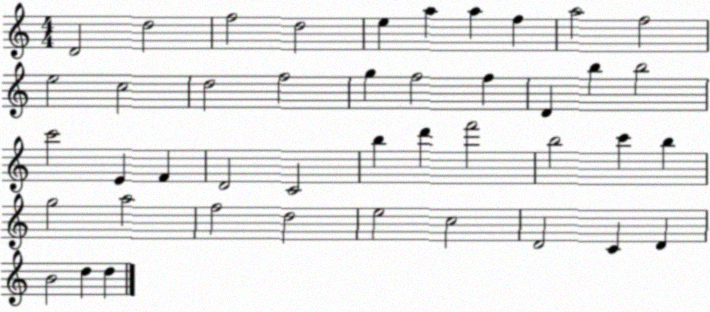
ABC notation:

X:1
T:
M:4/4
L:1/8
K:C
D4 d4 | f4 d4 | e2 a2 a2 f2 | a4 f4 |
e4 c4 | d4 f4 | g2 f4 f2 | D2 b2 b4 |
c'4 E2 F2 | D4 C4 | b2 d'2 f'4 | b4 c'2 b2 |
g4 a4 | f4 d4 | e4 c4 | D4 C2 D2 |
B4 d2 d2 |]